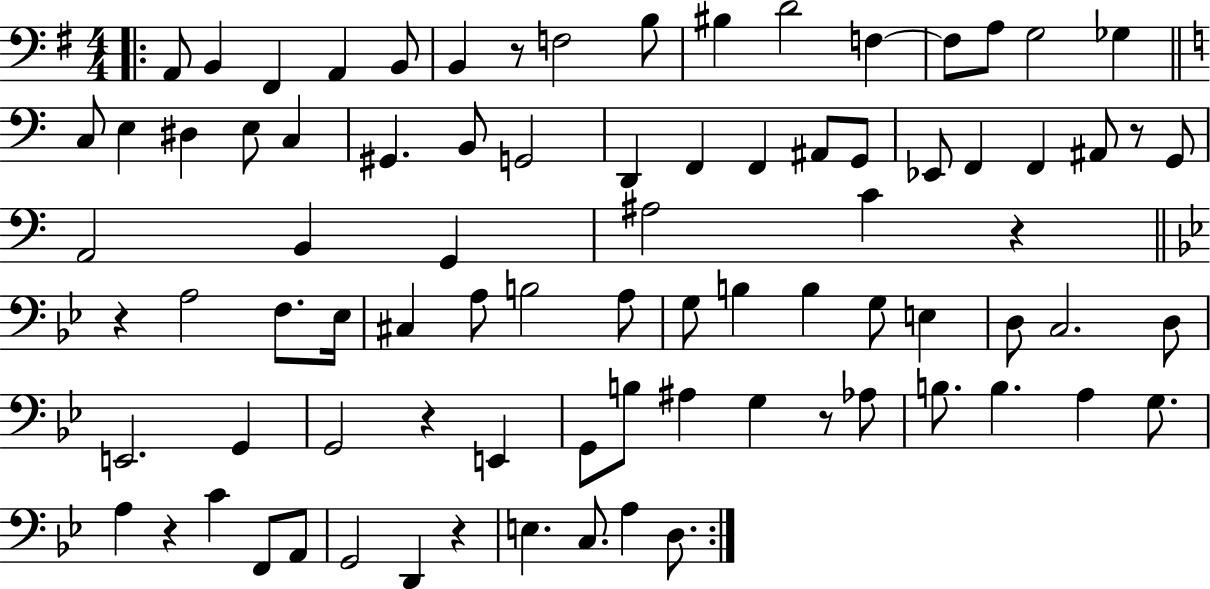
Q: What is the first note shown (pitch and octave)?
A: A2